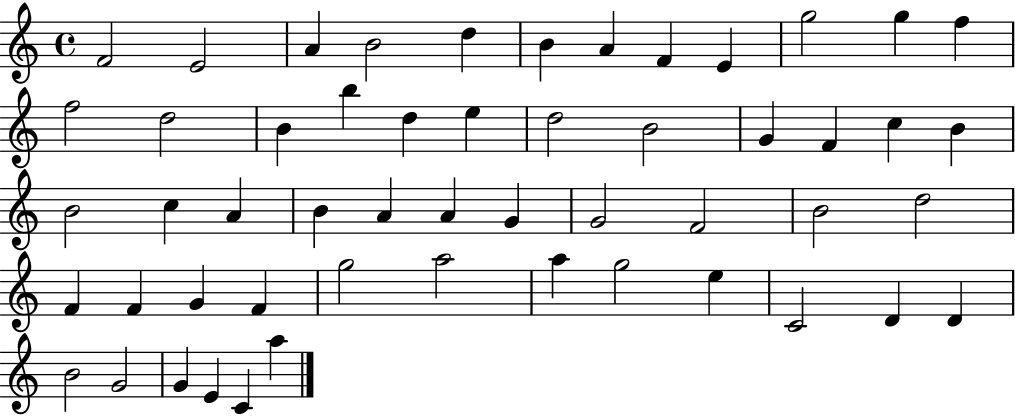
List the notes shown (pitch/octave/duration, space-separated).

F4/h E4/h A4/q B4/h D5/q B4/q A4/q F4/q E4/q G5/h G5/q F5/q F5/h D5/h B4/q B5/q D5/q E5/q D5/h B4/h G4/q F4/q C5/q B4/q B4/h C5/q A4/q B4/q A4/q A4/q G4/q G4/h F4/h B4/h D5/h F4/q F4/q G4/q F4/q G5/h A5/h A5/q G5/h E5/q C4/h D4/q D4/q B4/h G4/h G4/q E4/q C4/q A5/q